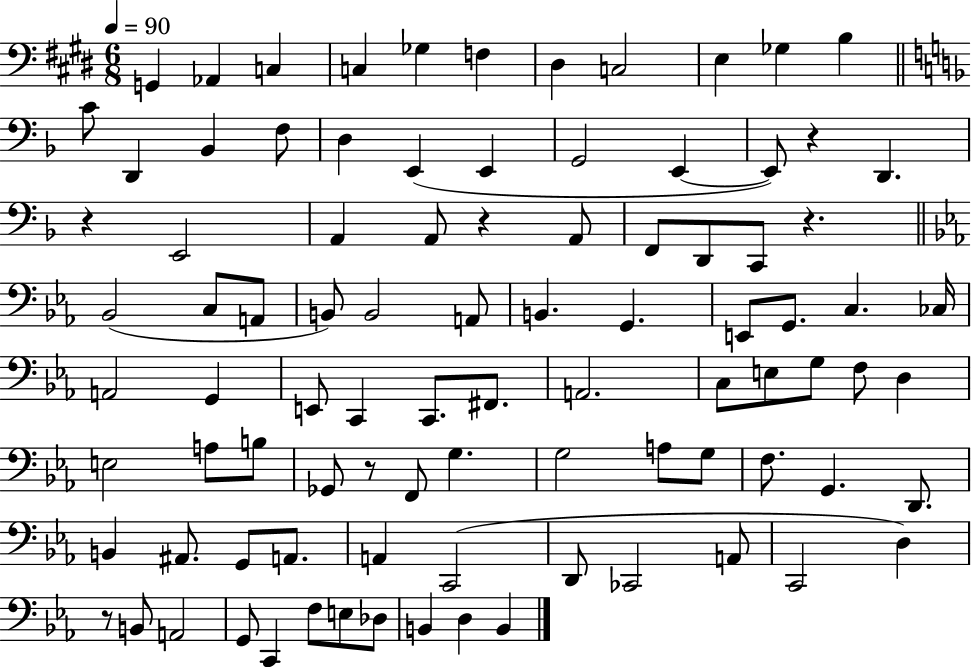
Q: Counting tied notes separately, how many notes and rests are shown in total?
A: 92